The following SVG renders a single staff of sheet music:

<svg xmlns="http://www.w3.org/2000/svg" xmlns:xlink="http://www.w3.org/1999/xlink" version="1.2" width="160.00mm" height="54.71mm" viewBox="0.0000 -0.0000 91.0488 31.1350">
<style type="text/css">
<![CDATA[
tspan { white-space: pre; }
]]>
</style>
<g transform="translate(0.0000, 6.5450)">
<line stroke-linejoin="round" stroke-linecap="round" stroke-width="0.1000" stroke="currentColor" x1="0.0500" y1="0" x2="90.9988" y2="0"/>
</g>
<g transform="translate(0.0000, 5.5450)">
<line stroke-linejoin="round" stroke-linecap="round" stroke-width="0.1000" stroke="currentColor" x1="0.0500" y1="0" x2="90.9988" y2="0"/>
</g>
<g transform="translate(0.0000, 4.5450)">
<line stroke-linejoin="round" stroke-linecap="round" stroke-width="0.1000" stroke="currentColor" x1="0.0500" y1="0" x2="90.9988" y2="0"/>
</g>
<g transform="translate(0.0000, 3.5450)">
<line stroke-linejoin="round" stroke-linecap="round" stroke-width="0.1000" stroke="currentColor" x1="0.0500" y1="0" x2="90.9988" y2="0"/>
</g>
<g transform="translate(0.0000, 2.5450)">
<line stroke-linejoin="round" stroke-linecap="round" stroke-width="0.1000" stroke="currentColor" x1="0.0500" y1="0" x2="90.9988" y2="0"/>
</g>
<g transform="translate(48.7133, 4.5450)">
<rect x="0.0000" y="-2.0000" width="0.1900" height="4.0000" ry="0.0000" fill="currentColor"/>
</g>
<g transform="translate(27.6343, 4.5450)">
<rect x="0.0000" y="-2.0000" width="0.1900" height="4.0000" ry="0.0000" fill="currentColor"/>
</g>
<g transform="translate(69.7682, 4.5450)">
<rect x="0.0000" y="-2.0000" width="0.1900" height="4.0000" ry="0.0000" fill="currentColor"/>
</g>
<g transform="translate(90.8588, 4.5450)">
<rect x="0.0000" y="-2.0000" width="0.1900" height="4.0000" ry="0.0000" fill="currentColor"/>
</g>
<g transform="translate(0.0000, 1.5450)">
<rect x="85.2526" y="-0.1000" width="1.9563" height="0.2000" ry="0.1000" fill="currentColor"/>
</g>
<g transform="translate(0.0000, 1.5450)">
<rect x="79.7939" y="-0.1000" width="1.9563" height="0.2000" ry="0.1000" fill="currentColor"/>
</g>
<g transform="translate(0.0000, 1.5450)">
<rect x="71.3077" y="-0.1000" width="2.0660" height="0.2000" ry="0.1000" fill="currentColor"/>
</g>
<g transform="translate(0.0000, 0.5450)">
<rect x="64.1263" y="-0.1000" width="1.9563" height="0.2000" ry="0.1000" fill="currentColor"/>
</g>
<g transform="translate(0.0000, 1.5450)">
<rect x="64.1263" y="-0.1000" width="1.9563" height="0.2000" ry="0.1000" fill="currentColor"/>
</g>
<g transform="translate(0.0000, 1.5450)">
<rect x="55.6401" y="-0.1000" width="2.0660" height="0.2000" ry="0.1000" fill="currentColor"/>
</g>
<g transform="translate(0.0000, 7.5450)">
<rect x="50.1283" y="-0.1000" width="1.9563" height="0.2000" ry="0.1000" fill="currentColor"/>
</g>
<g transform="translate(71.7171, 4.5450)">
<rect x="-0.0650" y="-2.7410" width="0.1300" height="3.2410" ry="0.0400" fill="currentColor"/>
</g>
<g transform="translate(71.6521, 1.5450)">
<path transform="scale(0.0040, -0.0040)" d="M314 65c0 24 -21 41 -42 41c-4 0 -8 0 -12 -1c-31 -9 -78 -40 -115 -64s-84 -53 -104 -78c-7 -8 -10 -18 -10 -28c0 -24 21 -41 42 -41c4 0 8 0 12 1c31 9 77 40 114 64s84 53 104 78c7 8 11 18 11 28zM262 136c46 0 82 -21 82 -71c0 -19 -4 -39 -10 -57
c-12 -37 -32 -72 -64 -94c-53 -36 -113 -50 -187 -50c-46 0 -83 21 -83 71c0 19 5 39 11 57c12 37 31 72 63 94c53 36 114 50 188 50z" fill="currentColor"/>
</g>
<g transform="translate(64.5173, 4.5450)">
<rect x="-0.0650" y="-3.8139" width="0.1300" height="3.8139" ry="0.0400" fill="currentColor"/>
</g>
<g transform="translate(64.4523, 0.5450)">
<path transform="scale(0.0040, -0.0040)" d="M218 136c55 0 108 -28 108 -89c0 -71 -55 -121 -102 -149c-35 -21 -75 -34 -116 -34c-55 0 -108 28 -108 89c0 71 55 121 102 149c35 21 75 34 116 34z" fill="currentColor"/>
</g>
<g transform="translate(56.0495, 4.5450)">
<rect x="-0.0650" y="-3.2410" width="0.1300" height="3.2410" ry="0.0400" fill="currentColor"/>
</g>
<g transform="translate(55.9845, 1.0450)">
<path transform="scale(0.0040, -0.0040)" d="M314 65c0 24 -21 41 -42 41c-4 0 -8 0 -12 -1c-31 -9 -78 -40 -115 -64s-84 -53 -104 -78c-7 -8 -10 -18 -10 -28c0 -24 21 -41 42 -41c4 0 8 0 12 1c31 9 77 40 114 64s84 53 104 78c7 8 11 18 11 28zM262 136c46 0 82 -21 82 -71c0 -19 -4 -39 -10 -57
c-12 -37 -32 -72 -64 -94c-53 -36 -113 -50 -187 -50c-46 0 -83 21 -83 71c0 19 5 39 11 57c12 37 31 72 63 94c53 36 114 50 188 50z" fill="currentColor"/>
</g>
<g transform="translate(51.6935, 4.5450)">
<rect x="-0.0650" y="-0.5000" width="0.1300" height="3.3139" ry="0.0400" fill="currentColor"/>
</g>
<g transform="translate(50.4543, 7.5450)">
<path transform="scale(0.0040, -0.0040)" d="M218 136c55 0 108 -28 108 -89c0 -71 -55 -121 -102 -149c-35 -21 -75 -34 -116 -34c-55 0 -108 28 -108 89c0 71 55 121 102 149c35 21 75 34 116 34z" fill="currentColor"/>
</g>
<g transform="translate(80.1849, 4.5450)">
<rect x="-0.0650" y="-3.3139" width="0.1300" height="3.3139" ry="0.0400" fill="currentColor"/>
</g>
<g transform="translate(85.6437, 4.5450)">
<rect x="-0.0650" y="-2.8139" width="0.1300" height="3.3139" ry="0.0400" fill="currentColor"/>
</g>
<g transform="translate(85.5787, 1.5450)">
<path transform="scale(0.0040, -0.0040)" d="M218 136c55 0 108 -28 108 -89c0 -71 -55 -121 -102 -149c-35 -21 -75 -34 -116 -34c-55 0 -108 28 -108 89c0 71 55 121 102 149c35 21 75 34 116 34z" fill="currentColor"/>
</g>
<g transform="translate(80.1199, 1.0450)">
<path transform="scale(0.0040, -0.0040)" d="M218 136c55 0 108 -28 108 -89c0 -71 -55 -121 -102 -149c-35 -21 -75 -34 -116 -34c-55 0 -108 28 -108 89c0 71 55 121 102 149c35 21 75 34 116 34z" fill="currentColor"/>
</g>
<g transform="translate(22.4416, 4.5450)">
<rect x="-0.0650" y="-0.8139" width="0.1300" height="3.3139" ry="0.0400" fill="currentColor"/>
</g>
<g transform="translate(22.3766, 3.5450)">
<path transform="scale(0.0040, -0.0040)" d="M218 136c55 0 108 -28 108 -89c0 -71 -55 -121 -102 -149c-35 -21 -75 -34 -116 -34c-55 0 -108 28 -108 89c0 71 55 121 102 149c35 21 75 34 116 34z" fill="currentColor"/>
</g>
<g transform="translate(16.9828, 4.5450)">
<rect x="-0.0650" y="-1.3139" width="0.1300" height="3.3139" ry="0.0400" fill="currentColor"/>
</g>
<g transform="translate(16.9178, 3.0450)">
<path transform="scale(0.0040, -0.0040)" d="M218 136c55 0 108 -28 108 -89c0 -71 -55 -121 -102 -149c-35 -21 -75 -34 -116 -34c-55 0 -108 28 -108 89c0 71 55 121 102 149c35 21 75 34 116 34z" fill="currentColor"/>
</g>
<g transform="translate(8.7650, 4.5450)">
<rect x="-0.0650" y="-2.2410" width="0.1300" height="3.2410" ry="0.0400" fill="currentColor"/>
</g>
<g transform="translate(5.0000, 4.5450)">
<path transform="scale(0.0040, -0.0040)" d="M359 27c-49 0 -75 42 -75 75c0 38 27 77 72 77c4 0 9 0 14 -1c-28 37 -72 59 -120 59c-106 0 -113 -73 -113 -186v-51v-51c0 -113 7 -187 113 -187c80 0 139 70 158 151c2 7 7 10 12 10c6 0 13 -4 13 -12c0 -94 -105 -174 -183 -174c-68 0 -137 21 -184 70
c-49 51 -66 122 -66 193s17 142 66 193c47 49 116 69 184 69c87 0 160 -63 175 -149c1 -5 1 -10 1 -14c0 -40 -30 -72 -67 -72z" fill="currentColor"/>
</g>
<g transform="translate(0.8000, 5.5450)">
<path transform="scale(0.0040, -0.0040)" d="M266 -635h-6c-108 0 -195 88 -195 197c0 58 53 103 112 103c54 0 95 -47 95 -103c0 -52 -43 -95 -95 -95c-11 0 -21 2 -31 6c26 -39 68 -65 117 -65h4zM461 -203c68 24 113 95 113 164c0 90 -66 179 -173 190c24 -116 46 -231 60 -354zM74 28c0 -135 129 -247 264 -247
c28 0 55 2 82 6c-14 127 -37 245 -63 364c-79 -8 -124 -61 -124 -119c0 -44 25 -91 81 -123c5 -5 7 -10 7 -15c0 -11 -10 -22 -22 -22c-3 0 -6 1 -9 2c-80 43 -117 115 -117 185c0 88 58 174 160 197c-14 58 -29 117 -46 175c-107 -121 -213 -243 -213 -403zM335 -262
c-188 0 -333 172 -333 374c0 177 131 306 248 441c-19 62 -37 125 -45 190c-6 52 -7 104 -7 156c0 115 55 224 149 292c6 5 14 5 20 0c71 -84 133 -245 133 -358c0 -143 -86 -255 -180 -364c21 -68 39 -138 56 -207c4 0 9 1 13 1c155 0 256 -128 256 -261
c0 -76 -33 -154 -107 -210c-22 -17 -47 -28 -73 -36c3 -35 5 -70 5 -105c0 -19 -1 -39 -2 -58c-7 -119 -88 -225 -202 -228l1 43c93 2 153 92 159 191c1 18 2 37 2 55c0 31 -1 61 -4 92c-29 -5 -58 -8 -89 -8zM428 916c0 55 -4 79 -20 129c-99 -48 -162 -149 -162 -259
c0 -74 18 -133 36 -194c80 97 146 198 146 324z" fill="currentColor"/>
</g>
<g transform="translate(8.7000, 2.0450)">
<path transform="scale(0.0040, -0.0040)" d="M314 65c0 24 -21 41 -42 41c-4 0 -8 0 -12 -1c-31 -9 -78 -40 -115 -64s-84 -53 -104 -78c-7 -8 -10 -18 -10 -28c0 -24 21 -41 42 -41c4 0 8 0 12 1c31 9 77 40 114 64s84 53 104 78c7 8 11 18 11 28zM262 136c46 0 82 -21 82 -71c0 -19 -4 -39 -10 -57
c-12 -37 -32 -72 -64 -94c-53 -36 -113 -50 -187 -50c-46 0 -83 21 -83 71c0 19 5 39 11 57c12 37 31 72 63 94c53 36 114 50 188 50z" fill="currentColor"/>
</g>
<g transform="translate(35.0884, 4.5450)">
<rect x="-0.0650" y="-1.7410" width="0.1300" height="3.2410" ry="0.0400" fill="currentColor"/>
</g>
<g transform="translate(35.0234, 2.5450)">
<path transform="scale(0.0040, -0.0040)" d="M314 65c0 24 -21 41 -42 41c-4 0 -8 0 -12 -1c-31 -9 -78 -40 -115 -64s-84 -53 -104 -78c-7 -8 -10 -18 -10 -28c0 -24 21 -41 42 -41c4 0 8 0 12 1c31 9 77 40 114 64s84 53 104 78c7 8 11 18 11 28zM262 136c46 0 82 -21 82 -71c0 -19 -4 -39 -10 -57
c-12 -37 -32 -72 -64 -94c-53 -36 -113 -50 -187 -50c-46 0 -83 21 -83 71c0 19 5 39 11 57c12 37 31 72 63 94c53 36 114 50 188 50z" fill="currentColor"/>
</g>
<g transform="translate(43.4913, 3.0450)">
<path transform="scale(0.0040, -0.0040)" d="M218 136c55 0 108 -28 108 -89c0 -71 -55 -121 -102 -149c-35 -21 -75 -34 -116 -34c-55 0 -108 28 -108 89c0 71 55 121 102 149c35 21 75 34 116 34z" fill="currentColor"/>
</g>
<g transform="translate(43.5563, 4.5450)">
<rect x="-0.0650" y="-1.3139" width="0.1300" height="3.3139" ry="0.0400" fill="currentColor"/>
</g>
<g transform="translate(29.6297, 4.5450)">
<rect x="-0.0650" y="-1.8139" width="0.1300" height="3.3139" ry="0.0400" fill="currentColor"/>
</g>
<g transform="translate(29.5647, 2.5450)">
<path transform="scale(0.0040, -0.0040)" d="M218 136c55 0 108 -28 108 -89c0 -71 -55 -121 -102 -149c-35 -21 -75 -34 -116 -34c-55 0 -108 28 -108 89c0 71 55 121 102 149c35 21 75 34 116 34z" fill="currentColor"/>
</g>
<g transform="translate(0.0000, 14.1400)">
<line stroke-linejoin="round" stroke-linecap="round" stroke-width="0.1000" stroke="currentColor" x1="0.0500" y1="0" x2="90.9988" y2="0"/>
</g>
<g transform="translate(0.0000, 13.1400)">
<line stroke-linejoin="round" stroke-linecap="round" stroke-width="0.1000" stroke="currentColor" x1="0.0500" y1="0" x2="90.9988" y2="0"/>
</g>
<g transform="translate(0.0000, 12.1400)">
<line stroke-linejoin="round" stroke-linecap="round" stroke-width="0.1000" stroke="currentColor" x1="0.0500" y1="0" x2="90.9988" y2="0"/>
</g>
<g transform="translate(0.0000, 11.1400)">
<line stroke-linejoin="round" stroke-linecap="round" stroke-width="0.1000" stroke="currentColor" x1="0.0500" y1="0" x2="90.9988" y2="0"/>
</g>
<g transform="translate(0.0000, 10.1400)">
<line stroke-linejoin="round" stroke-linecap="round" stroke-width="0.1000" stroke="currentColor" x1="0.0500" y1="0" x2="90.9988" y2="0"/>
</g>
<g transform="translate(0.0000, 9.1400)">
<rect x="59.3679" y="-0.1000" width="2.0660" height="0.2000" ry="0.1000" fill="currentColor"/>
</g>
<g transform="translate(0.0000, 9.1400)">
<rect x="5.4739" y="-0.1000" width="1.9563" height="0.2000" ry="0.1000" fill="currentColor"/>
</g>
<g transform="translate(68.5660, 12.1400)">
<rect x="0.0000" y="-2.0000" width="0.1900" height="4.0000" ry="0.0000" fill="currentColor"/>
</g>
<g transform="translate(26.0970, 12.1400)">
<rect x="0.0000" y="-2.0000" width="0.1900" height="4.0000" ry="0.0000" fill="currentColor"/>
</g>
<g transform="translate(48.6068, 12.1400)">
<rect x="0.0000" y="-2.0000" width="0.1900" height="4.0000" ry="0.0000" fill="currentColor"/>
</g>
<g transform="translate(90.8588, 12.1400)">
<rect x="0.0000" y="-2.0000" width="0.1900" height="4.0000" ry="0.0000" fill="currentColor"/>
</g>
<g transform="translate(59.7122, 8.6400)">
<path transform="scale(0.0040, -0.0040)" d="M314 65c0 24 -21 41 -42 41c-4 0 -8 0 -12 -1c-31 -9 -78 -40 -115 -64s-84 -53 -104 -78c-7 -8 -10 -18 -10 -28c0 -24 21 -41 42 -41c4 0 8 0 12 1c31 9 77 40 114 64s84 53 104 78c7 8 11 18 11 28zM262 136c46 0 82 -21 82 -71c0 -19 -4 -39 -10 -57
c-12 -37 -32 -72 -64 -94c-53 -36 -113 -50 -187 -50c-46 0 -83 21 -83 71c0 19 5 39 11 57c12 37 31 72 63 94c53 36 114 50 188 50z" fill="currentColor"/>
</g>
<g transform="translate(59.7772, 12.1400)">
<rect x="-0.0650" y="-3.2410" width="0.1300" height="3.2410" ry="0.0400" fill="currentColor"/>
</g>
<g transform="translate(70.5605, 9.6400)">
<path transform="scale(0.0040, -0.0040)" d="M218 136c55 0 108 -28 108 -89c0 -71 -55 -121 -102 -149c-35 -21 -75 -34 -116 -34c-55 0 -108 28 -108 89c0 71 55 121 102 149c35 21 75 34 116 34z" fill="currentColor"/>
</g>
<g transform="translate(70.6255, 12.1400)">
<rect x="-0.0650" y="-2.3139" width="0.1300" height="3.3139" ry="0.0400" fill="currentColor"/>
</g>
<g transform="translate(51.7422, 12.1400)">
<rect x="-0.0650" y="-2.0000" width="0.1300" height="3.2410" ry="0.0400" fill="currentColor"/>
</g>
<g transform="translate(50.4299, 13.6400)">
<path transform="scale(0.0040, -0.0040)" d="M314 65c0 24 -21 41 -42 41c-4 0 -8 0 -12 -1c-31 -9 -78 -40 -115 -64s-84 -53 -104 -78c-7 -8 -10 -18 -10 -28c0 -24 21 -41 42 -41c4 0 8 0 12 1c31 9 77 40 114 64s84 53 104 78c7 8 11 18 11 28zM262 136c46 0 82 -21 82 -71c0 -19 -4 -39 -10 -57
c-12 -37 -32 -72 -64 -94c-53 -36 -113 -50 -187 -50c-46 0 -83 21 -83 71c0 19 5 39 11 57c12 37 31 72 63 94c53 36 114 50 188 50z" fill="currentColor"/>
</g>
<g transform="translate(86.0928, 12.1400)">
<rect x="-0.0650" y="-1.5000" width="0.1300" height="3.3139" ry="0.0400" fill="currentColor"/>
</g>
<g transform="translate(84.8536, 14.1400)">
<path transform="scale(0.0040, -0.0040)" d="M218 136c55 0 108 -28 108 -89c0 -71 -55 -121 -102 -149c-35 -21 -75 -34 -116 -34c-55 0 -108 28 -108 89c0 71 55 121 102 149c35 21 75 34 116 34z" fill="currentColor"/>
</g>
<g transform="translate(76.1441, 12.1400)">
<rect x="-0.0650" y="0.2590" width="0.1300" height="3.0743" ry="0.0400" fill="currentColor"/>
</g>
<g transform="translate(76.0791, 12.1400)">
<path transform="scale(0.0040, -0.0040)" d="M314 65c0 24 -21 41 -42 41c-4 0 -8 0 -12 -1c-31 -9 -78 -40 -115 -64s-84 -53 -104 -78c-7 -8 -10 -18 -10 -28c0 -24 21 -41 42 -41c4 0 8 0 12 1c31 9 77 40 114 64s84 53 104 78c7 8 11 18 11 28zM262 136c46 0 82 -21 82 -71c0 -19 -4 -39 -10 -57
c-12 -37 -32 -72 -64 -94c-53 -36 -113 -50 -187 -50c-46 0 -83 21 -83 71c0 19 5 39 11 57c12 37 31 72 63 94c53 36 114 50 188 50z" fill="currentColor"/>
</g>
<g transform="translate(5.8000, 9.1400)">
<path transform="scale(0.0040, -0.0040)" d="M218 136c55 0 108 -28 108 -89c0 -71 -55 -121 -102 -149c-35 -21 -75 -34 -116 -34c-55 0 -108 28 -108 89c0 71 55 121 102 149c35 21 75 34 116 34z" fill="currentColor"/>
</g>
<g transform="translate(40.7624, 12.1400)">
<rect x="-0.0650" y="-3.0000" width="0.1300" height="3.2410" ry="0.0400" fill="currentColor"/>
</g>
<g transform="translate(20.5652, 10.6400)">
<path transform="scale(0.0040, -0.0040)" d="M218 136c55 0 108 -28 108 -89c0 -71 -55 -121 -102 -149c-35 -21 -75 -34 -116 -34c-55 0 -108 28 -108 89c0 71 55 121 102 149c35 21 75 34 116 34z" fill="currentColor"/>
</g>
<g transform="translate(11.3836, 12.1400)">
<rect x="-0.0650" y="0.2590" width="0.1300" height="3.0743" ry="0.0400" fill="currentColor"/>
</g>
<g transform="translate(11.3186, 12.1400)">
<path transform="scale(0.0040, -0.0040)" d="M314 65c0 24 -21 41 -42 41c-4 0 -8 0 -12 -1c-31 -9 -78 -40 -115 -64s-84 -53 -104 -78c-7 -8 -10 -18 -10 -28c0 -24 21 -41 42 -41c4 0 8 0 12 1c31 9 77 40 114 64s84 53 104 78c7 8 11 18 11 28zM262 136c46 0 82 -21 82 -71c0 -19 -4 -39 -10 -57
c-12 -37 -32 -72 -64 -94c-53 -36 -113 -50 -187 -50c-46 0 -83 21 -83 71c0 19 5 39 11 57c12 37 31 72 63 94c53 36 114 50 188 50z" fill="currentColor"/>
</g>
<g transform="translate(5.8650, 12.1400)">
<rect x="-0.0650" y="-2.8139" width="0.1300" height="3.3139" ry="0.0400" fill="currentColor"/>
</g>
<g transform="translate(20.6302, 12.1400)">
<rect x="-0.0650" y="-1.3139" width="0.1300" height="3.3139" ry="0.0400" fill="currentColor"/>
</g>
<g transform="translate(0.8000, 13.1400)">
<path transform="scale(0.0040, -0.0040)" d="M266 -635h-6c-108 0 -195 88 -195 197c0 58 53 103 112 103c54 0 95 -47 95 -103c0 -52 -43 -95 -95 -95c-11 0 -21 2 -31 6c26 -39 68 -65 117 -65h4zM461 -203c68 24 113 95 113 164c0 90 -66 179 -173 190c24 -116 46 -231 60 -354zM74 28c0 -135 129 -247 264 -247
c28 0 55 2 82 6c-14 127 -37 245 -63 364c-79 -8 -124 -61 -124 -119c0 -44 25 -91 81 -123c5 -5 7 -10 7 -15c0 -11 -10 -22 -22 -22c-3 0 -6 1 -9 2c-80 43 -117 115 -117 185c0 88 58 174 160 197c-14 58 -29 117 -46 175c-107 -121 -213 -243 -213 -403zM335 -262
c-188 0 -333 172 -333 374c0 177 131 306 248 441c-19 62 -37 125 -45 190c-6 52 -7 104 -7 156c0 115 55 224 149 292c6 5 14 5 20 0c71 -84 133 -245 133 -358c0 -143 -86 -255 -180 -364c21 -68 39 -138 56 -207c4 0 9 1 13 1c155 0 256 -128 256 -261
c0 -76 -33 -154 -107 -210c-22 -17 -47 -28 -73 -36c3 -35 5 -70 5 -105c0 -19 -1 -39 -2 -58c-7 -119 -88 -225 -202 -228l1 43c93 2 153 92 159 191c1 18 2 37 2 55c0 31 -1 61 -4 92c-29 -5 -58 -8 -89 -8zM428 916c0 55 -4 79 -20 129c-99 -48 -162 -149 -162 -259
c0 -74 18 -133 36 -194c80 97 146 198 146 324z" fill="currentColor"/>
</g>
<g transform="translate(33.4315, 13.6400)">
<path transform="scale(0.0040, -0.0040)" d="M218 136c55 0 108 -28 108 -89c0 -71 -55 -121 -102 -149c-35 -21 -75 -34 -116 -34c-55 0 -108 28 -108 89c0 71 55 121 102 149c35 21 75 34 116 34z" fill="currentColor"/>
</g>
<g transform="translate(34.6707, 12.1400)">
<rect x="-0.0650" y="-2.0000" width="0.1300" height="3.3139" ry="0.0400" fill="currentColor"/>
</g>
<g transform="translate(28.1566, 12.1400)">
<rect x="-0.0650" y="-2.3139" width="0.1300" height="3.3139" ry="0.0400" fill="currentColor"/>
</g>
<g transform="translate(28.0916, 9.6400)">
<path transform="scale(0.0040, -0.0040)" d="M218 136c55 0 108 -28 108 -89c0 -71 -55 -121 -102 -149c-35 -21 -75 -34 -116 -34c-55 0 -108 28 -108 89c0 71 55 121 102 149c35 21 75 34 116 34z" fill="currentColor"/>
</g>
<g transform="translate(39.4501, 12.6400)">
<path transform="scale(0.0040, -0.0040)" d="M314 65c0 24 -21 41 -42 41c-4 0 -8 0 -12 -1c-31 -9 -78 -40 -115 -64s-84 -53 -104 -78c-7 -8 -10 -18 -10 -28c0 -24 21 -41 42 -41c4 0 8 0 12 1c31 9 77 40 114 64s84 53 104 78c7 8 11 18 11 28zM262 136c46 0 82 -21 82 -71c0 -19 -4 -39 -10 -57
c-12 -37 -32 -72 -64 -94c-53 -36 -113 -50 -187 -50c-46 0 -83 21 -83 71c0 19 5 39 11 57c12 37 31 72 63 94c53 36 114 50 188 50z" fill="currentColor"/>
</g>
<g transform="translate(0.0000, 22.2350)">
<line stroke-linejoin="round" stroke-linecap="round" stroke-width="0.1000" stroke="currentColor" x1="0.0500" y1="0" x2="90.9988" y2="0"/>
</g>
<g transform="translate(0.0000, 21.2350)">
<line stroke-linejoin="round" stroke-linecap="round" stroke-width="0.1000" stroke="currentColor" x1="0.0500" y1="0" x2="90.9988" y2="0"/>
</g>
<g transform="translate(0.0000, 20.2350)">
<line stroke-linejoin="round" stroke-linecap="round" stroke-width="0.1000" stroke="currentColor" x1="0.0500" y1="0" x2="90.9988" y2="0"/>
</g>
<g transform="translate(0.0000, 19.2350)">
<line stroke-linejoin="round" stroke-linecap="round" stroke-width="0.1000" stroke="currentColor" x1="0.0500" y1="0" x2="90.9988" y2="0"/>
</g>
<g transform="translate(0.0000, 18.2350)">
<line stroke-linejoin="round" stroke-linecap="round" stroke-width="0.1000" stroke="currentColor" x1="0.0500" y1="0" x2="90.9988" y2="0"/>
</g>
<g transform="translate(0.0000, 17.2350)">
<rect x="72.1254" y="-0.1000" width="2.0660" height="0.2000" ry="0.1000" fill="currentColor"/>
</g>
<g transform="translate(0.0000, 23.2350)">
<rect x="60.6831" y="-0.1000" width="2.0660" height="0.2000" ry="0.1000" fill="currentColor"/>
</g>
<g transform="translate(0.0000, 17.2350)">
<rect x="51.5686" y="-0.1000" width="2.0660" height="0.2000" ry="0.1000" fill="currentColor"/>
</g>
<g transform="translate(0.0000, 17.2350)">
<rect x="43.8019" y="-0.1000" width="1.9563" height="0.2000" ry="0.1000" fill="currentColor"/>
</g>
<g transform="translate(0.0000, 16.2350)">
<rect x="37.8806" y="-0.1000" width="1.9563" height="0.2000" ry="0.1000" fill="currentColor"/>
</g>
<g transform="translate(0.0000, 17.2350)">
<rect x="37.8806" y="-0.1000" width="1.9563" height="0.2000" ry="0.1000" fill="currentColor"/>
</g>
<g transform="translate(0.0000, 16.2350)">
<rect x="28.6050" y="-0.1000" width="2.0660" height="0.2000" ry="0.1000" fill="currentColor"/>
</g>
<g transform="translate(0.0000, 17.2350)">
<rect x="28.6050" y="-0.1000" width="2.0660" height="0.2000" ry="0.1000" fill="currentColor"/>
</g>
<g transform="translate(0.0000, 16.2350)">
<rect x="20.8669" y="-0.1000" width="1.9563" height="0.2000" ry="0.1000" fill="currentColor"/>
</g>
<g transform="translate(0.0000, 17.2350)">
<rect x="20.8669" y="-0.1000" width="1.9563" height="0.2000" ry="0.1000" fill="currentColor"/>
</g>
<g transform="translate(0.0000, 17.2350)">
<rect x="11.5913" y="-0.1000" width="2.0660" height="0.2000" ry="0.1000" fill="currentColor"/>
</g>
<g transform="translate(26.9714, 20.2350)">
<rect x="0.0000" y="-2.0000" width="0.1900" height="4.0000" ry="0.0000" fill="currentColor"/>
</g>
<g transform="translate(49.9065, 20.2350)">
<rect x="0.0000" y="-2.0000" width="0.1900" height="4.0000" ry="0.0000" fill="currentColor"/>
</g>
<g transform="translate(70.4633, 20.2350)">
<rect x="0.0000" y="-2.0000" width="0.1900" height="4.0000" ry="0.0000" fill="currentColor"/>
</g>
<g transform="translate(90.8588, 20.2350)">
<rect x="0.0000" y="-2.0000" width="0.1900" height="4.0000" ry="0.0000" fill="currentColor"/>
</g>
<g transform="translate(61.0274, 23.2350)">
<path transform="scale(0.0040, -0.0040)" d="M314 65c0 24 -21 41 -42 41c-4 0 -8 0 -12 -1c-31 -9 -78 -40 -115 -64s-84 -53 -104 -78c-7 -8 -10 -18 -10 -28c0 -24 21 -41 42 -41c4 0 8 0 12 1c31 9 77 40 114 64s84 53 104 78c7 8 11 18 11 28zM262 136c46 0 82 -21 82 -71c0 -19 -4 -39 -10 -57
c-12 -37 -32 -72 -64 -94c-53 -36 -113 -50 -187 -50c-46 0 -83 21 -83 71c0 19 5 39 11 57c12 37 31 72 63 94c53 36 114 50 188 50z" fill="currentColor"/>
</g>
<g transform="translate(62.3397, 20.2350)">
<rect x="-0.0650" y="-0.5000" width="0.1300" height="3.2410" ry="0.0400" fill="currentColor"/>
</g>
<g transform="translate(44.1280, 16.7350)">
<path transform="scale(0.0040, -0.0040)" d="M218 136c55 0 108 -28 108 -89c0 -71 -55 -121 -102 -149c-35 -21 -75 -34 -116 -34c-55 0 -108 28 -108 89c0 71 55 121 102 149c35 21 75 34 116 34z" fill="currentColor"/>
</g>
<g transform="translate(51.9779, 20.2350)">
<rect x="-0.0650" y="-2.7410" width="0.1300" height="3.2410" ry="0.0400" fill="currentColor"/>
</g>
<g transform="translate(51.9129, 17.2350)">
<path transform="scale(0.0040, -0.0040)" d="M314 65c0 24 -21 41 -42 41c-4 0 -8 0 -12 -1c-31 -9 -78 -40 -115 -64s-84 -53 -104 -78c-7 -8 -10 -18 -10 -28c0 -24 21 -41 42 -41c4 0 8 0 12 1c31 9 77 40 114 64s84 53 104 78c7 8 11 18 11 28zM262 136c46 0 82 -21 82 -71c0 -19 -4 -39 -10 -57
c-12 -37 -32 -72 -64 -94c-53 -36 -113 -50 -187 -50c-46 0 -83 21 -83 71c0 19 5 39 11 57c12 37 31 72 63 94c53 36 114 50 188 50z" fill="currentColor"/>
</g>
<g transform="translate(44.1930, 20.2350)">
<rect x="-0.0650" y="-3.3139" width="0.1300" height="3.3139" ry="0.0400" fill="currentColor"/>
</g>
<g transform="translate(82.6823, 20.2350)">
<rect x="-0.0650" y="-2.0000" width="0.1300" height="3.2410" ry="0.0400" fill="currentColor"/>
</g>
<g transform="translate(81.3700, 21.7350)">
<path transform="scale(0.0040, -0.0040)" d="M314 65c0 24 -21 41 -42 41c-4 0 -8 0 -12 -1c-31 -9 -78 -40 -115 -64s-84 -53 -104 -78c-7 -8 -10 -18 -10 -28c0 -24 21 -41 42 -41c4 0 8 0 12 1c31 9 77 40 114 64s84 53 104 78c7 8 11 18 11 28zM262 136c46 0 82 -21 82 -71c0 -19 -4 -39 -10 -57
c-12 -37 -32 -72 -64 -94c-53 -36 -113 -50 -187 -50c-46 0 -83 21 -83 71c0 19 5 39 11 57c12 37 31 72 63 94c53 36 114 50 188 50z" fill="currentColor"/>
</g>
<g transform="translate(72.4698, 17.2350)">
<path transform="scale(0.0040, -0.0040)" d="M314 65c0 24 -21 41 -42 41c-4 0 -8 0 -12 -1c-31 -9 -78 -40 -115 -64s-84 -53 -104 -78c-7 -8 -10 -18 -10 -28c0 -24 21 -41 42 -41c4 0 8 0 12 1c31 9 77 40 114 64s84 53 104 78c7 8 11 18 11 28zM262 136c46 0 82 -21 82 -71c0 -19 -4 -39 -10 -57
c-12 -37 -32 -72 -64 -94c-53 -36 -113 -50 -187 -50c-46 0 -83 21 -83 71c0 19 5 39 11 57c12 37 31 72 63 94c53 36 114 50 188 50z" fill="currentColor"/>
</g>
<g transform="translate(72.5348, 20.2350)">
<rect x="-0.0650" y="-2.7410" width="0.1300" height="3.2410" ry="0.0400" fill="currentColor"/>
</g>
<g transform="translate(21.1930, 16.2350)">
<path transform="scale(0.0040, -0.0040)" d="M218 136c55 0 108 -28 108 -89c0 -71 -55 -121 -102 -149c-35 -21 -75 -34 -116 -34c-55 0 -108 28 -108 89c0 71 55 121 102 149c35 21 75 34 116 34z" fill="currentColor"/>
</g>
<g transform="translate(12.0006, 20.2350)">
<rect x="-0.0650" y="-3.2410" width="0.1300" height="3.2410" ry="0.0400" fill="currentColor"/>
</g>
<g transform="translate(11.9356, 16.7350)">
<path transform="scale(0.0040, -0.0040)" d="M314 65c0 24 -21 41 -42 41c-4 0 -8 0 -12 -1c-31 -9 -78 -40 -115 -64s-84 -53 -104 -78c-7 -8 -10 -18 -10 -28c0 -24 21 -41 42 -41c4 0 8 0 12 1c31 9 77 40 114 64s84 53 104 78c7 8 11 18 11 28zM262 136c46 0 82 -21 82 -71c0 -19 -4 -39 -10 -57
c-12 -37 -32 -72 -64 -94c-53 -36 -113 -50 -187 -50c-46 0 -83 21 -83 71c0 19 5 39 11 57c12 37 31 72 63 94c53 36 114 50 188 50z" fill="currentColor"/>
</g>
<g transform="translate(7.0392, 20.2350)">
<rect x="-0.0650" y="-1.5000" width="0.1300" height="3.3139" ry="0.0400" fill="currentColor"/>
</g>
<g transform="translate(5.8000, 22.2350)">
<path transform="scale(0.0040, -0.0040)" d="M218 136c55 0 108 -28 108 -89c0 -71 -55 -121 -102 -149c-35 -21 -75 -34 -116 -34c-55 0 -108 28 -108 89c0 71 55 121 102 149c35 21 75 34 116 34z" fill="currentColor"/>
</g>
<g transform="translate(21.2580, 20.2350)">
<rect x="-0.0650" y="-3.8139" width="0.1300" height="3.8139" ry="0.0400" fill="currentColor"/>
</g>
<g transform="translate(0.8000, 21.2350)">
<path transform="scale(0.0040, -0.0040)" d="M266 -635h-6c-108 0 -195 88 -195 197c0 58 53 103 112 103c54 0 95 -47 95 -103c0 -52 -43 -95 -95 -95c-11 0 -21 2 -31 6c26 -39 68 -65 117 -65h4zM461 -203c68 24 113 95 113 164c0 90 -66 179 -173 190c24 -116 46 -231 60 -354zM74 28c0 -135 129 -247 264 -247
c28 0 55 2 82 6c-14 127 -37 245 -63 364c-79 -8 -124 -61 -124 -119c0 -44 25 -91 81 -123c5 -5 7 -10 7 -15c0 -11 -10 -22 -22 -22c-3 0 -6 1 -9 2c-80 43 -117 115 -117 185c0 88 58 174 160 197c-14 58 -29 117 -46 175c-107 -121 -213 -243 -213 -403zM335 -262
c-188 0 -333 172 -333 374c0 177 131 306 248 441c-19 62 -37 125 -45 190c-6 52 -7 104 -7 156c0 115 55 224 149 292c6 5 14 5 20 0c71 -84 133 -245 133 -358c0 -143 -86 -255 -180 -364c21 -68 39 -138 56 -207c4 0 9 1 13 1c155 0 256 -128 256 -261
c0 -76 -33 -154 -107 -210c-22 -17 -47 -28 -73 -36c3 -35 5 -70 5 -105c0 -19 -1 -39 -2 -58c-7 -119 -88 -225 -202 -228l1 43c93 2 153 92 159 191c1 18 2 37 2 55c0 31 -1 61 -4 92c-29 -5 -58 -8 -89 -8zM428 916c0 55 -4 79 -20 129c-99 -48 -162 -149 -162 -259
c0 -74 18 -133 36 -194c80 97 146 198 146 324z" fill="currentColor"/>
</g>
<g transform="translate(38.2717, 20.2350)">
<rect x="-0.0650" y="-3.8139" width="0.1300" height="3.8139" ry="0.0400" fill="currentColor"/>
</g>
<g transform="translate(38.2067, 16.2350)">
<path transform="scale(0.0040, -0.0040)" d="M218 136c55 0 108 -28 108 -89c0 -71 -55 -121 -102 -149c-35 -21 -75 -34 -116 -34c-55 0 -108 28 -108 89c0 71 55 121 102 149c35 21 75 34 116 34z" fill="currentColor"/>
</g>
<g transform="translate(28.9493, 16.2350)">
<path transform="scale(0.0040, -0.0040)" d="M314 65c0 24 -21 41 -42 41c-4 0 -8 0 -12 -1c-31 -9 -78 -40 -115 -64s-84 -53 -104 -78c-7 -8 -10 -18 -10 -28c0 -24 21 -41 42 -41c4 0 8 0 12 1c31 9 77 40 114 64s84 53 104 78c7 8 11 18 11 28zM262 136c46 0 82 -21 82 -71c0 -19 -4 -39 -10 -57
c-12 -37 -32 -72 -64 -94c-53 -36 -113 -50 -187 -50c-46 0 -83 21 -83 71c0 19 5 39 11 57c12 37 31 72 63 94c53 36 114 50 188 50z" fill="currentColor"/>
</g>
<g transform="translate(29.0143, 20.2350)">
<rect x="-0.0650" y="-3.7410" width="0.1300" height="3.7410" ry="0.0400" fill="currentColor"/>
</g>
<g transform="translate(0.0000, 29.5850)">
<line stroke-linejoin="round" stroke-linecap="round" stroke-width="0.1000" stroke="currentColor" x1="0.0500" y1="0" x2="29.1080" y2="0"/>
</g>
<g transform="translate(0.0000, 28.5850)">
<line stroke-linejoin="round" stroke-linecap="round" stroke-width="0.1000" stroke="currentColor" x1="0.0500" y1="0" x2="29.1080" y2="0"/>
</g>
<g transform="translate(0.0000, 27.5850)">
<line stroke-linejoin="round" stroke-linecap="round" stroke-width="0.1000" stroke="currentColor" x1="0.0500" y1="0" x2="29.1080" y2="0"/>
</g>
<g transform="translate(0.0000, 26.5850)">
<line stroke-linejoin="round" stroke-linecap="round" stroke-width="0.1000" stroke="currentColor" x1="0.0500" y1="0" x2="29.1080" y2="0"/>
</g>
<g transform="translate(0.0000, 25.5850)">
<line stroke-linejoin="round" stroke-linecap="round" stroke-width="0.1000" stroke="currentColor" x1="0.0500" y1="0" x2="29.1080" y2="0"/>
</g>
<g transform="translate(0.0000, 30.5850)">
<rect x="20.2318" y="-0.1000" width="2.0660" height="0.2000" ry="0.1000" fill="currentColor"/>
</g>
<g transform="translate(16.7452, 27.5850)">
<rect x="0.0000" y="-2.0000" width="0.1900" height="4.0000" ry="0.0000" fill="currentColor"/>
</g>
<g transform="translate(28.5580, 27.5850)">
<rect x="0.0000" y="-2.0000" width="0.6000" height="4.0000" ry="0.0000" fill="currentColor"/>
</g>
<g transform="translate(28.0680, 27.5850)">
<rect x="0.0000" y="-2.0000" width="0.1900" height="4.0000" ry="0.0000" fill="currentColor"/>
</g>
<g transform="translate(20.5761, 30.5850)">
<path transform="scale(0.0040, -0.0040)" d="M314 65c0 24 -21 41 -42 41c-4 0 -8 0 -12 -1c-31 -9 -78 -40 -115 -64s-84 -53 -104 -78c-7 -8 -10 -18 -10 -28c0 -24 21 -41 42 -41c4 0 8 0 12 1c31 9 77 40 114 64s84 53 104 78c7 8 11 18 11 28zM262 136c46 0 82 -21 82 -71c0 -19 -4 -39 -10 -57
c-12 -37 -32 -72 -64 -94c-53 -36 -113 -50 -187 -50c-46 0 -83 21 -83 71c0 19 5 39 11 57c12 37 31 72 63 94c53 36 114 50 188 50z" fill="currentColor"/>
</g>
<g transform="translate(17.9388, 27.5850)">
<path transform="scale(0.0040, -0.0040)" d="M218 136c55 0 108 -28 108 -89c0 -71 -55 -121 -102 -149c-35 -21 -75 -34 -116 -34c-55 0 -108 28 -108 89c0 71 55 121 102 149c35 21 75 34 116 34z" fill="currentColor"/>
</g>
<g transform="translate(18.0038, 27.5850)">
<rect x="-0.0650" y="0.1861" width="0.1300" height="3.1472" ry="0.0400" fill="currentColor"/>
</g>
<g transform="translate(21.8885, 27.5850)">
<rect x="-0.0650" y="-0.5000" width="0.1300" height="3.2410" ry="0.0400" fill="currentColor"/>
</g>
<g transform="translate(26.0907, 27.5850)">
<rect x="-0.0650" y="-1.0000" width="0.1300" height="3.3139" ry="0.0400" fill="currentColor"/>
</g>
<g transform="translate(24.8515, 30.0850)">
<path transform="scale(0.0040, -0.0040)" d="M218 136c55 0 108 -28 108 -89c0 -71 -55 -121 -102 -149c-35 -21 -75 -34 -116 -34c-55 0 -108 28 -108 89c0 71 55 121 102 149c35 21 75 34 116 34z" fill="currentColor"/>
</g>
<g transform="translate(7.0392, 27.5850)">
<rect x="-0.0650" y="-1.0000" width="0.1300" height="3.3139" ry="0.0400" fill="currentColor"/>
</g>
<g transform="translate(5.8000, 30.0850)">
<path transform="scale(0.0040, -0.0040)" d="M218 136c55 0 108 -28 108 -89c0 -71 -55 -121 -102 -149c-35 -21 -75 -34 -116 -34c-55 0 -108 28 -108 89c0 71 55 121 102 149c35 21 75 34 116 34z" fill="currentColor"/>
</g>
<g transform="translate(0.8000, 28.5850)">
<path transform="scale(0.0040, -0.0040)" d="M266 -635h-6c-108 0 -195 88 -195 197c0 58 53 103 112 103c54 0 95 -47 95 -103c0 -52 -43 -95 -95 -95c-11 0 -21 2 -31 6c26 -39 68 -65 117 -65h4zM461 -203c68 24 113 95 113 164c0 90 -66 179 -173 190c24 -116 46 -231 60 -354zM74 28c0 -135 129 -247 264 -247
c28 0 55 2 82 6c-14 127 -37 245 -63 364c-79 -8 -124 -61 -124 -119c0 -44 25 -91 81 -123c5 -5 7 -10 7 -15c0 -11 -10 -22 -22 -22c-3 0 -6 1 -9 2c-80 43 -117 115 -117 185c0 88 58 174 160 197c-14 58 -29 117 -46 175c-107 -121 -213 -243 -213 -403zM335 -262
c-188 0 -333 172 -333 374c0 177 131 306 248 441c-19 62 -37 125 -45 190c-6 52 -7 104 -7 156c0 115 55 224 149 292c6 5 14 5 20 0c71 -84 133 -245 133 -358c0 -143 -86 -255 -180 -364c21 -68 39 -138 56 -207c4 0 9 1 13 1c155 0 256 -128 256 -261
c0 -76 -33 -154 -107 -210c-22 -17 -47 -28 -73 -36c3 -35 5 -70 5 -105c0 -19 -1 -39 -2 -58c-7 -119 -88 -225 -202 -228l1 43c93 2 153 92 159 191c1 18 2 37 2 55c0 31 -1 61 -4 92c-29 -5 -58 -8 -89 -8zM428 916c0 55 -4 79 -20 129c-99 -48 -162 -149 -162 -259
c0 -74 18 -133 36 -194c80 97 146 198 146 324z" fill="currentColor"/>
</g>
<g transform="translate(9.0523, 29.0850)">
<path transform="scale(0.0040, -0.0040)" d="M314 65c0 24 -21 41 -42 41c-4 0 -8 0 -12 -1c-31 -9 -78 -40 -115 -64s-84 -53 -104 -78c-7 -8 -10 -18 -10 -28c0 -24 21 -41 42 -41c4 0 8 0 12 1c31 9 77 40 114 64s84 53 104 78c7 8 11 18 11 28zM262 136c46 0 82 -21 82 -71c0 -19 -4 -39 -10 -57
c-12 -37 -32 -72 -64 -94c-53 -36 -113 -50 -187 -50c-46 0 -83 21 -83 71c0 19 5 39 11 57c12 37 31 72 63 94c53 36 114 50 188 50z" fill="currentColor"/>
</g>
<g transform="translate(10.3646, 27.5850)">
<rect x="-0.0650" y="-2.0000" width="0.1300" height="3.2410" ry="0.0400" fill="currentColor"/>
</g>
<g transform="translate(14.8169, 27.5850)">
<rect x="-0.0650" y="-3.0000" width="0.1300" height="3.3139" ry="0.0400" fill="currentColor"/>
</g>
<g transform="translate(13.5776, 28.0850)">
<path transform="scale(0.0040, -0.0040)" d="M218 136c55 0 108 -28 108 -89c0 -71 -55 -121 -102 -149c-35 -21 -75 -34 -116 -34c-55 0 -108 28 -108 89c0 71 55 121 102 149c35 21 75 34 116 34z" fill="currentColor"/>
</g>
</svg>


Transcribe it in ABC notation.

X:1
T:
M:C
L:1/8
K:C
g4 e2 d2 | f2 f4 e2 | C2 b4 c'2 | a4 b2 a2 |
a2 B4 e2 | g2 F2 A4 | F4 b4 | g2 B4 E2 |
E2 b4 c'2 | c'4 c'2 b2 | a4 C4 | a4 F4 |
D2 F4 A2 | B2 C4 D2 |]